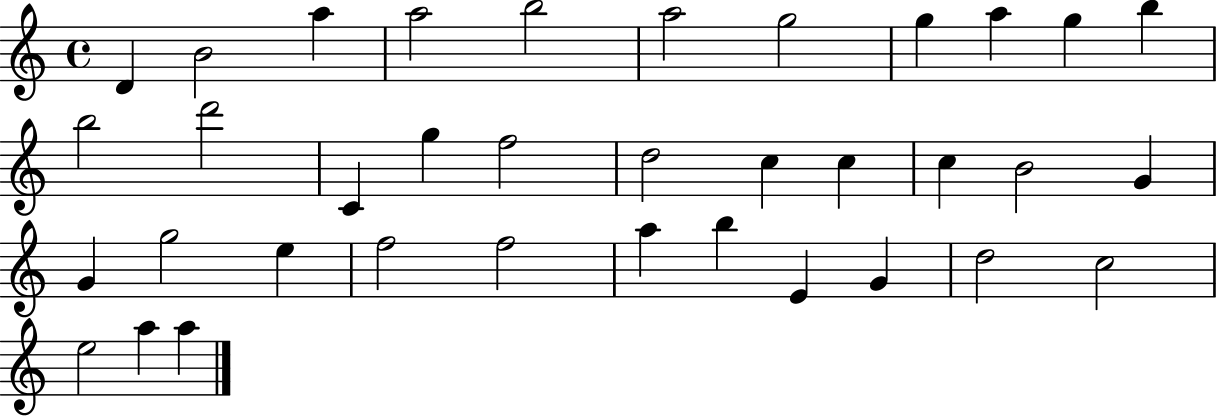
{
  \clef treble
  \time 4/4
  \defaultTimeSignature
  \key c \major
  d'4 b'2 a''4 | a''2 b''2 | a''2 g''2 | g''4 a''4 g''4 b''4 | \break b''2 d'''2 | c'4 g''4 f''2 | d''2 c''4 c''4 | c''4 b'2 g'4 | \break g'4 g''2 e''4 | f''2 f''2 | a''4 b''4 e'4 g'4 | d''2 c''2 | \break e''2 a''4 a''4 | \bar "|."
}